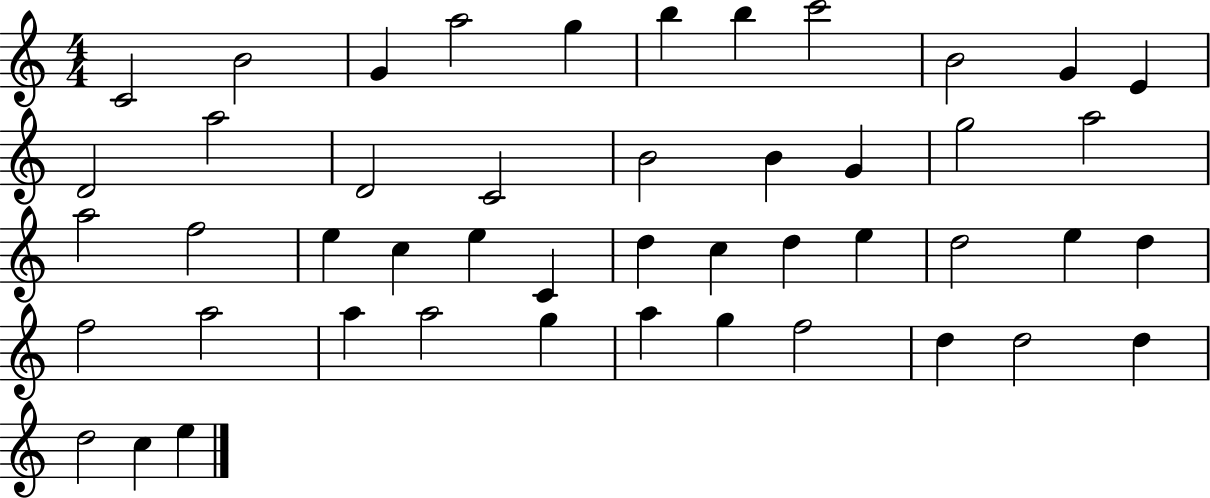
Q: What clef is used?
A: treble